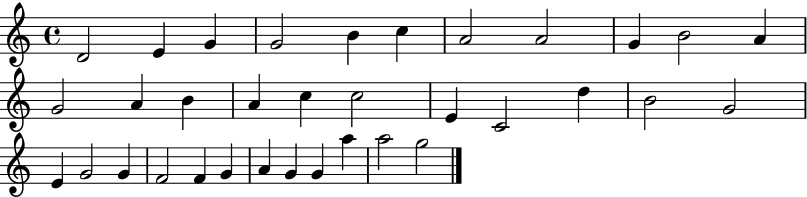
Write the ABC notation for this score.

X:1
T:
M:C
L:1/8
K:C
D4 E2 G2 | G4 B2 c2 | A4 A4 | G2 B4 A2 |
G4 A2 B2 | A2 c2 c4 | E2 C4 d2 | B4 G4 |
E2 G4 G2 | F4 F2 G2 | A2 G2 G2 a2 | a4 g4 |]